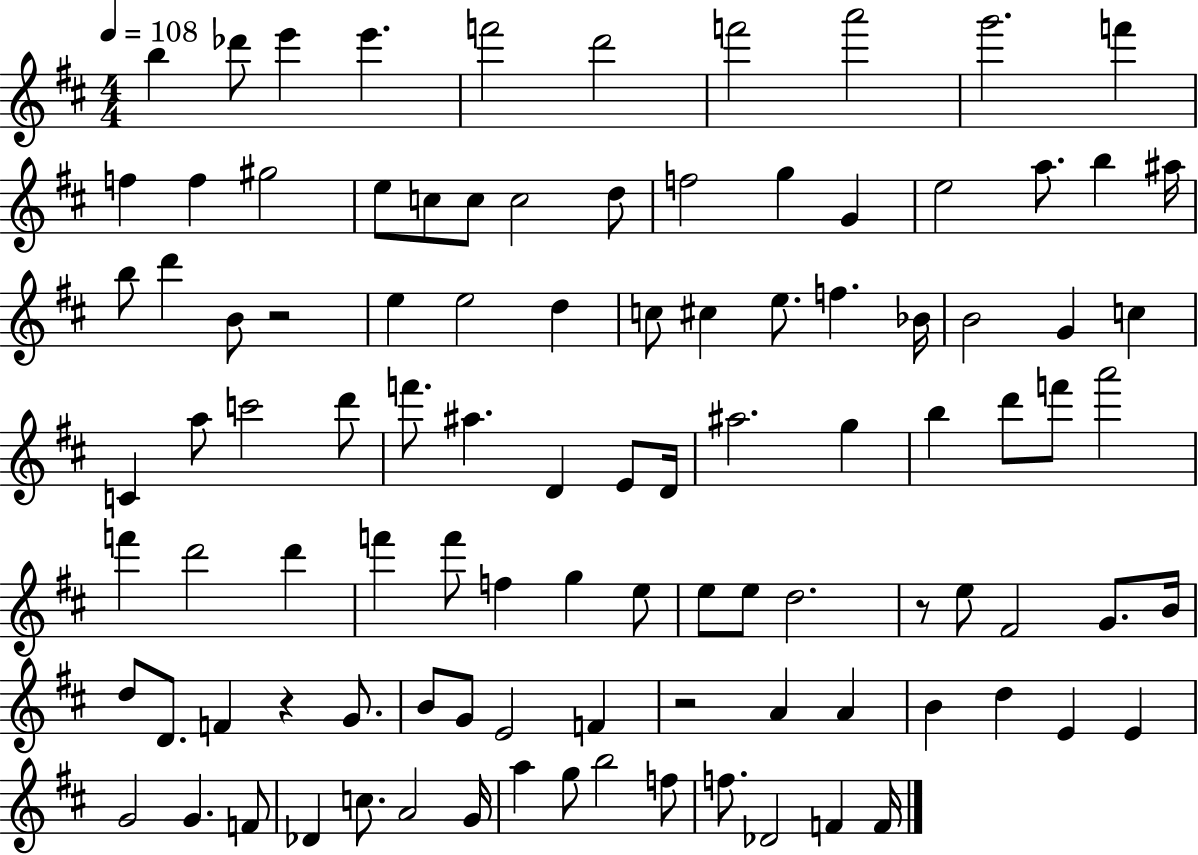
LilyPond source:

{
  \clef treble
  \numericTimeSignature
  \time 4/4
  \key d \major
  \tempo 4 = 108
  b''4 des'''8 e'''4 e'''4. | f'''2 d'''2 | f'''2 a'''2 | g'''2. f'''4 | \break f''4 f''4 gis''2 | e''8 c''8 c''8 c''2 d''8 | f''2 g''4 g'4 | e''2 a''8. b''4 ais''16 | \break b''8 d'''4 b'8 r2 | e''4 e''2 d''4 | c''8 cis''4 e''8. f''4. bes'16 | b'2 g'4 c''4 | \break c'4 a''8 c'''2 d'''8 | f'''8. ais''4. d'4 e'8 d'16 | ais''2. g''4 | b''4 d'''8 f'''8 a'''2 | \break f'''4 d'''2 d'''4 | f'''4 f'''8 f''4 g''4 e''8 | e''8 e''8 d''2. | r8 e''8 fis'2 g'8. b'16 | \break d''8 d'8. f'4 r4 g'8. | b'8 g'8 e'2 f'4 | r2 a'4 a'4 | b'4 d''4 e'4 e'4 | \break g'2 g'4. f'8 | des'4 c''8. a'2 g'16 | a''4 g''8 b''2 f''8 | f''8. des'2 f'4 f'16 | \break \bar "|."
}